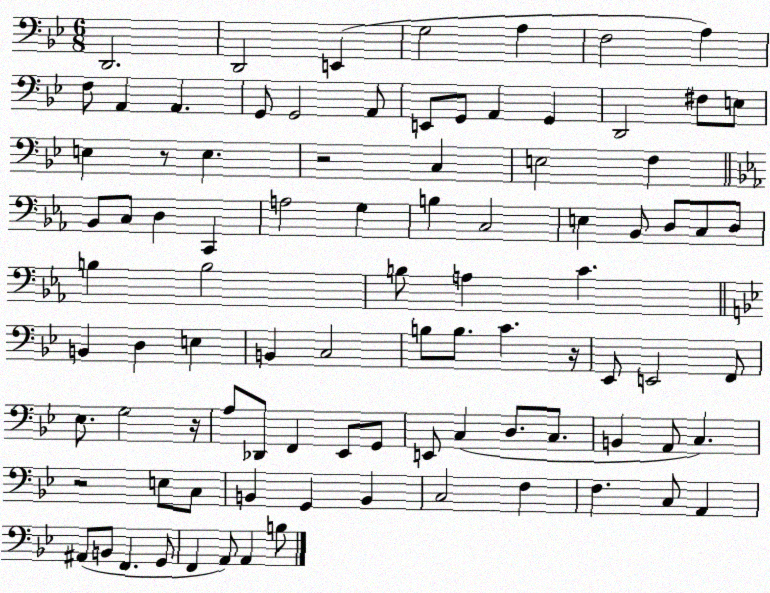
X:1
T:
M:6/8
L:1/8
K:Bb clef=bass
D,,6 | D,,4 (=E,,2 | G,4 A,2 | F,4 A,2) |
F, A,,2 A,,3 | G,, G,,4 A,, | =E,, G,, A,,2 G,,2 | D,,4 ^F, =E, |
=E,2 z =E,3 | z4 C,2 | =E,4 F,2 ||
K:Eb clef=bass
B,, C, D,2 C,,2 | =A,4 G,2 | =B,2 C,4 | =E,2 B,, D, C, D, |
=B,2 =B,4 | =B, =A,2 C3 ||
K:Bb clef=bass
=B,,2 D,2 =E,2 | =B,,2 C,4 | =B, =B,3/2 C3 z/2 | E,, =E,,4 F,, |
E,3/2 G,4 z/2 | A, _D,, F,,2 E,, G,, | =E,, (C,2 D,3/2 C,3/2 | =B,,2 A,, C,3) |
z4 =E, C, | =B,,2 G,,2 =B,,2 | C,4 F,2 | F,3 C, A,,2 |
(^A,, =B,, F,,3 G,, | F,,2 A,,) A,,2 =B, |]